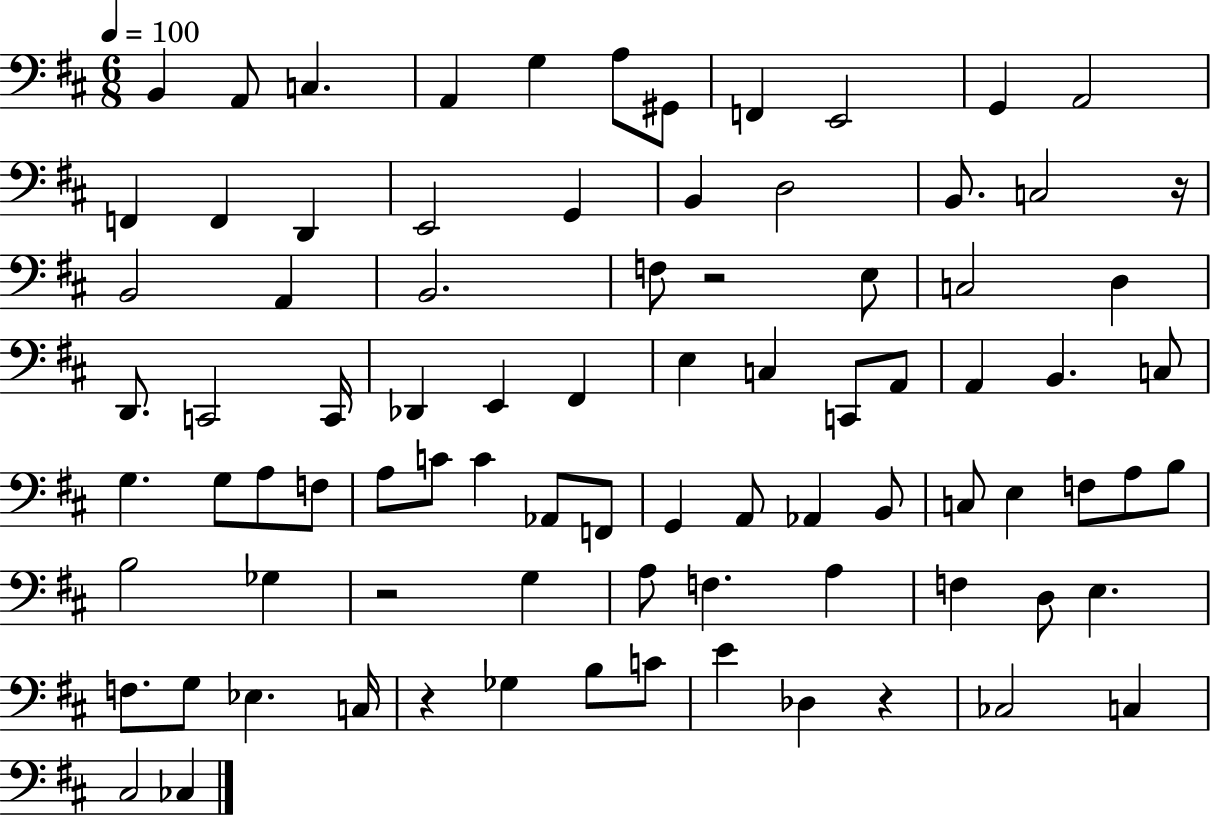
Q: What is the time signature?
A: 6/8